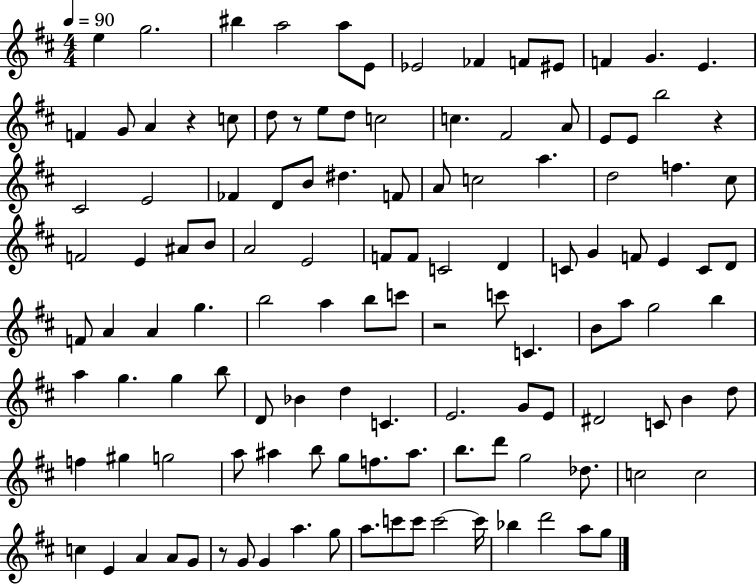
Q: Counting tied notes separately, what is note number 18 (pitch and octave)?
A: D5